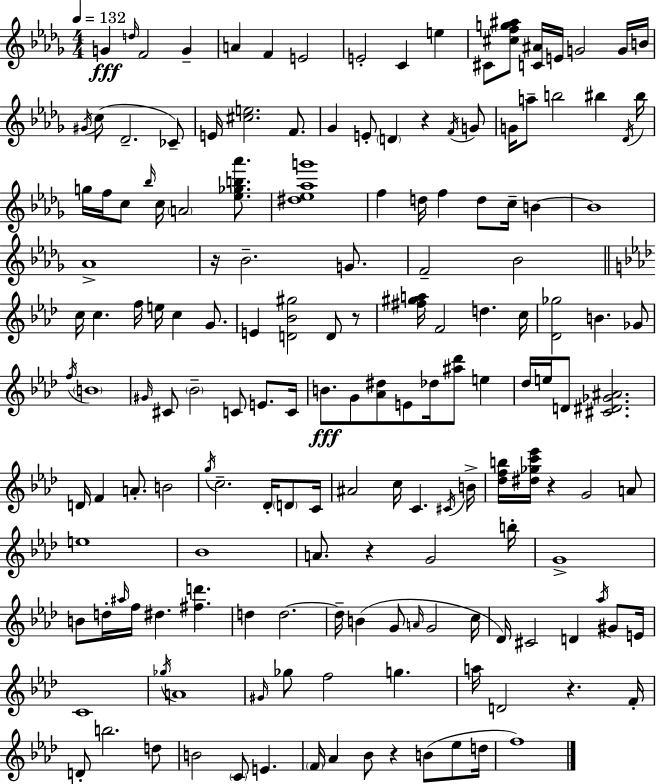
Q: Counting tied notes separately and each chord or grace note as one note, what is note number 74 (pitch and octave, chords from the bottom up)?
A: G#4